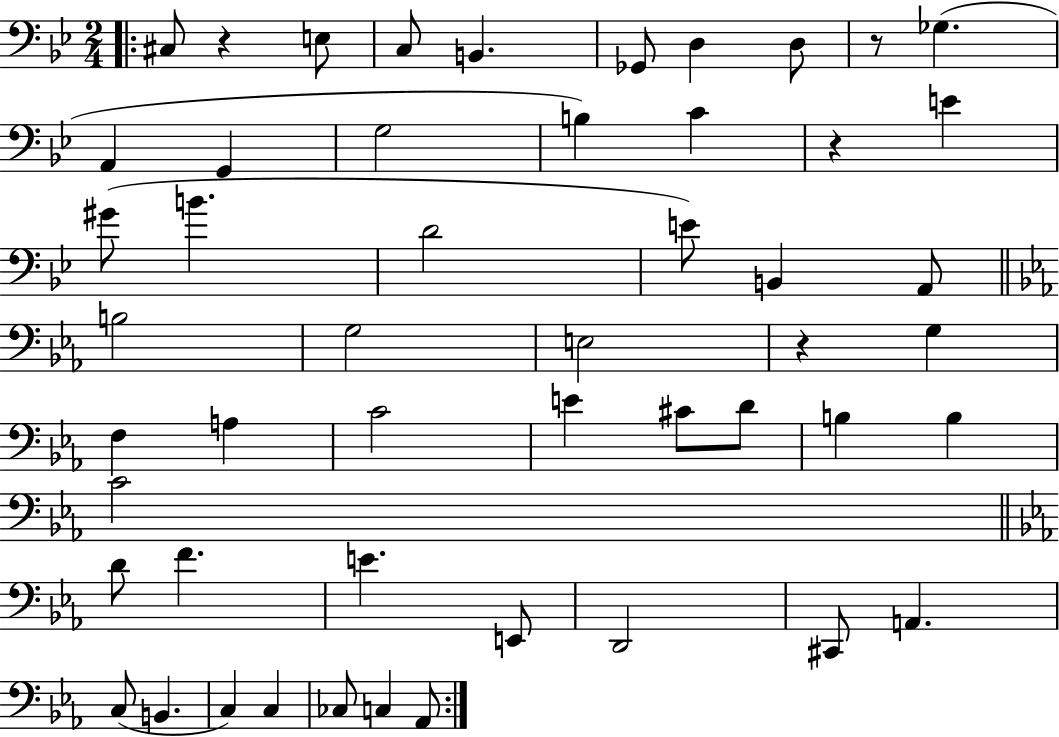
C#3/e R/q E3/e C3/e B2/q. Gb2/e D3/q D3/e R/e Gb3/q. A2/q G2/q G3/h B3/q C4/q R/q E4/q G#4/e B4/q. D4/h E4/e B2/q A2/e B3/h G3/h E3/h R/q G3/q F3/q A3/q C4/h E4/q C#4/e D4/e B3/q B3/q C4/h D4/e F4/q. E4/q. E2/e D2/h C#2/e A2/q. C3/e B2/q. C3/q C3/q Cb3/e C3/q Ab2/e